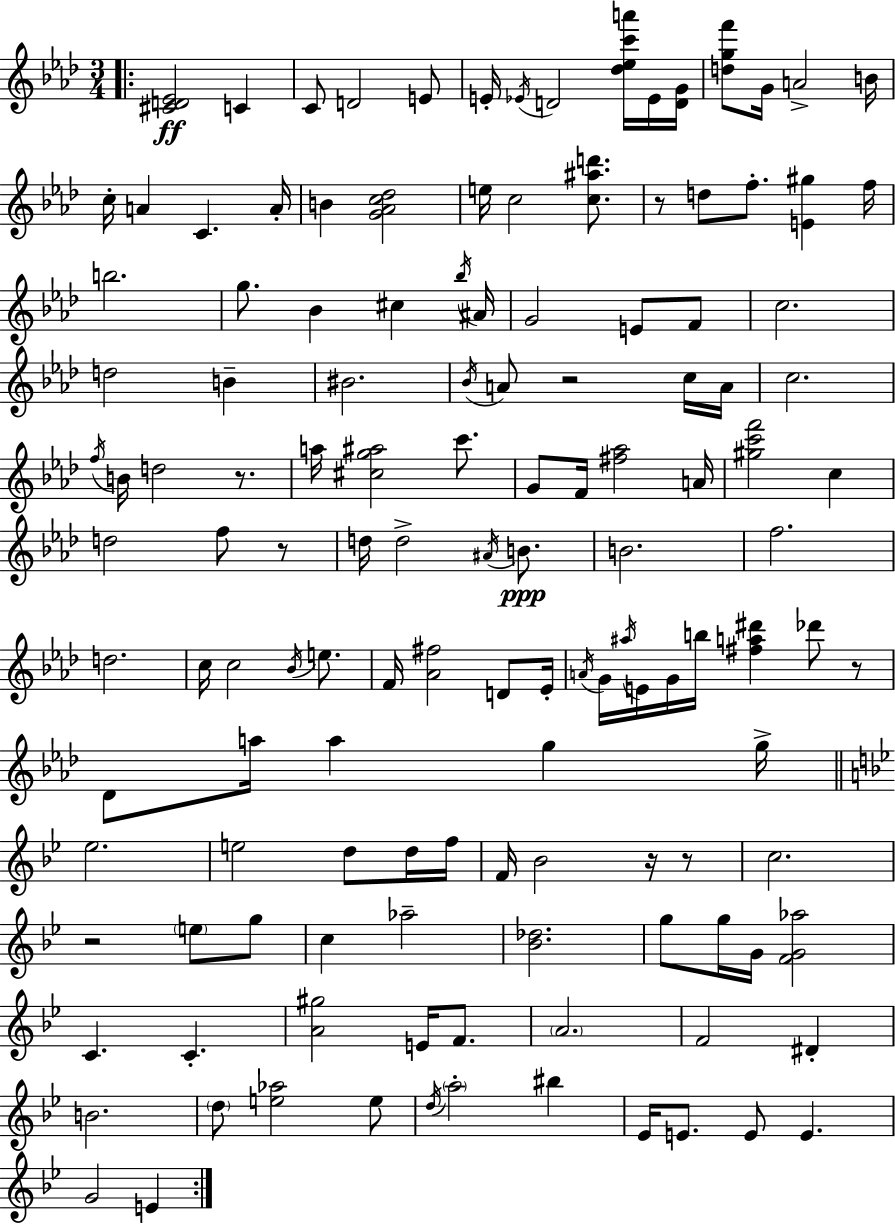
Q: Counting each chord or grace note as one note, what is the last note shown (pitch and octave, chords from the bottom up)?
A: E4